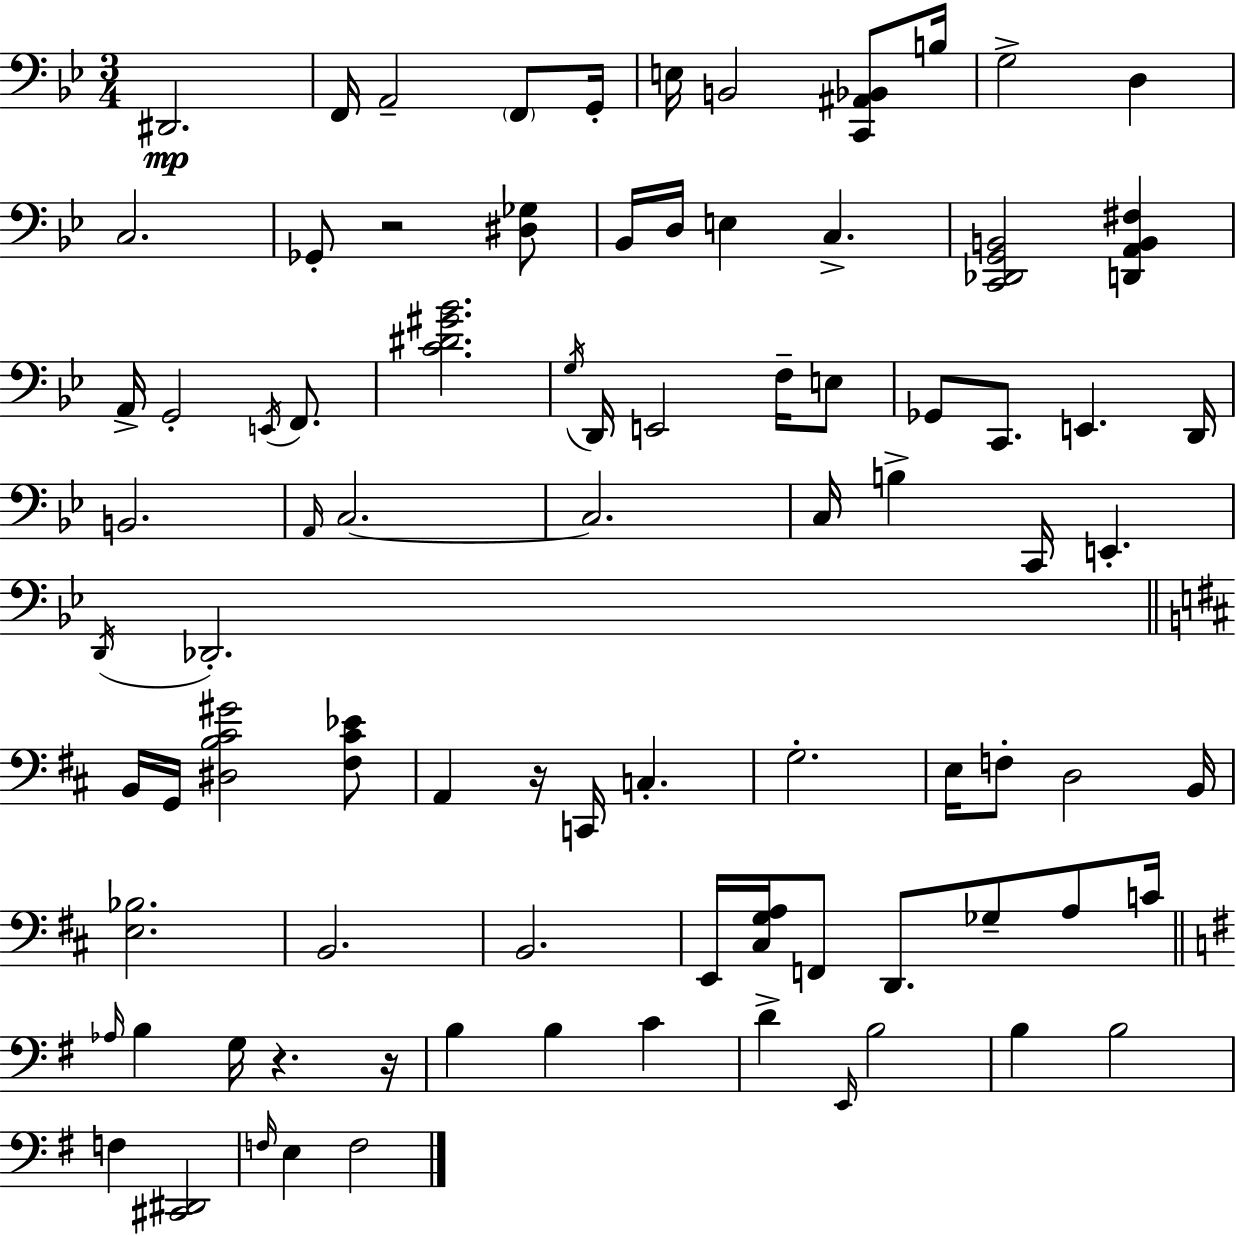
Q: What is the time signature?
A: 3/4